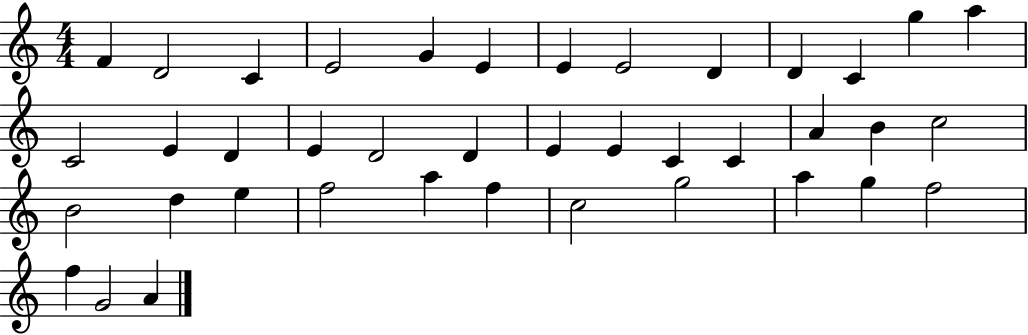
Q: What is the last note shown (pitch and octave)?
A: A4